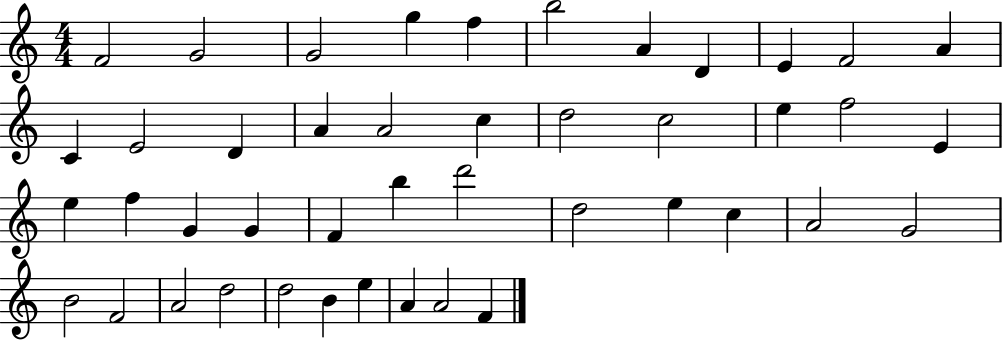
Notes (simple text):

F4/h G4/h G4/h G5/q F5/q B5/h A4/q D4/q E4/q F4/h A4/q C4/q E4/h D4/q A4/q A4/h C5/q D5/h C5/h E5/q F5/h E4/q E5/q F5/q G4/q G4/q F4/q B5/q D6/h D5/h E5/q C5/q A4/h G4/h B4/h F4/h A4/h D5/h D5/h B4/q E5/q A4/q A4/h F4/q